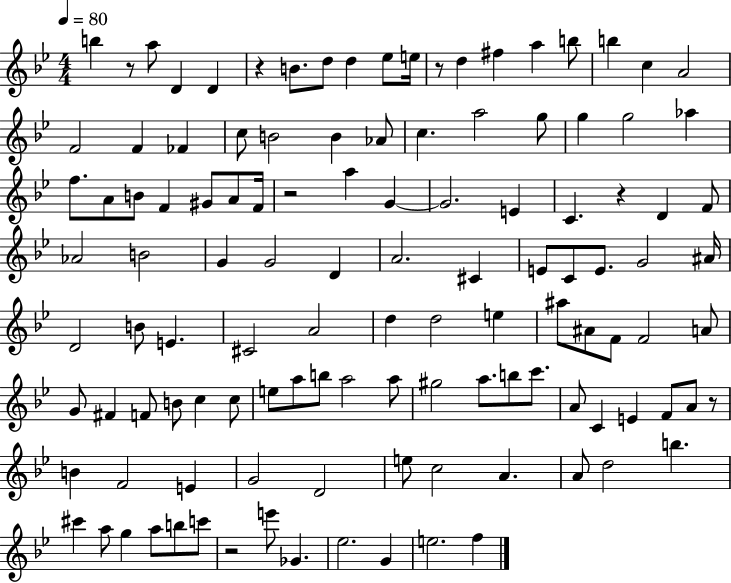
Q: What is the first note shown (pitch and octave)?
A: B5